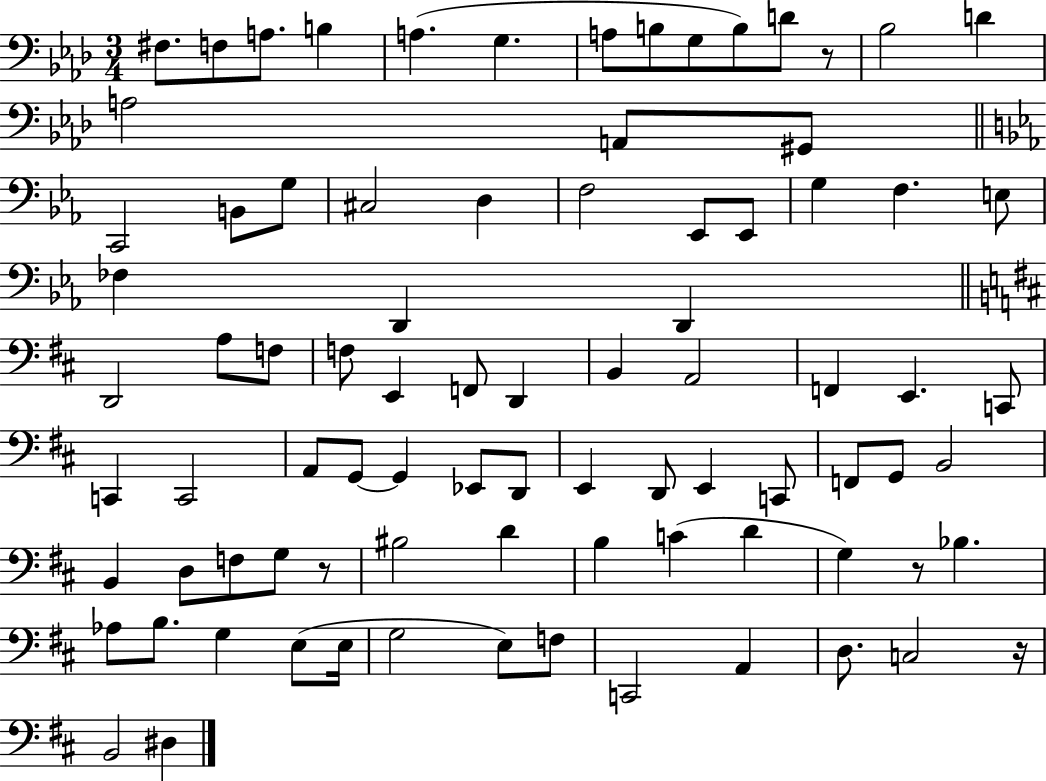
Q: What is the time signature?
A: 3/4